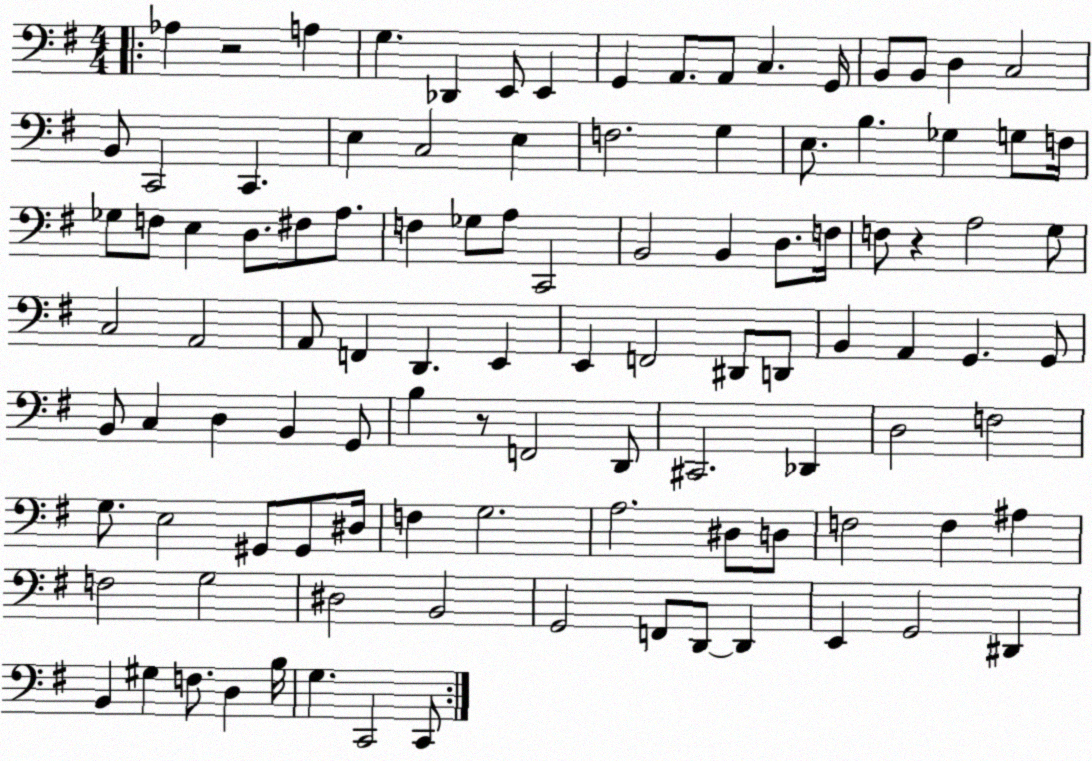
X:1
T:
M:4/4
L:1/8
K:G clef=bass
|: _A,2 z4 =A,2 | G,3 _D,,2 E,, E,,2 | G,,2 A,,3/2 A,, C,3 G,,/2 | B,, B,, D,2 C,4 |
B,, C,,4 C,,3 | E,2 C,4 E,2 | =F,6 G,2 | E,3/2 B,3 _G,2 =G, =F,/2 |
_G, =F, E,2 D,3/2 ^F, A,3/2 | =F,2 _G, A, C,,4 | B,,4 B,,2 D,3/2 =F,/2 | =F, z2 A,4 G, |
C,4 A,,4 | A,, =F,,2 D,,3 E,,2 | E,,2 =F,,4 ^D,, =D,, | B,,2 A,,2 G,,3 G,, |
B,, C,2 D,2 B,,2 G,, | B,2 z =F,,4 D,, | ^C,,6 _D,,2 | D,4 =F,4 |
G,3/2 E,4 ^G,, ^G,, ^D,/2 | =F,2 G,6 | A,6 ^D, =D, | =F,4 =F,2 ^A,2 |
=F,4 G,4 | ^D,4 B,,4 | G,,4 =F,, D,,- D,,2 | E,,2 G,,4 ^D,,2 |
B,,2 ^G,2 =F,3/2 D,2 B,/2 | G,3 C,,4 C,, :|